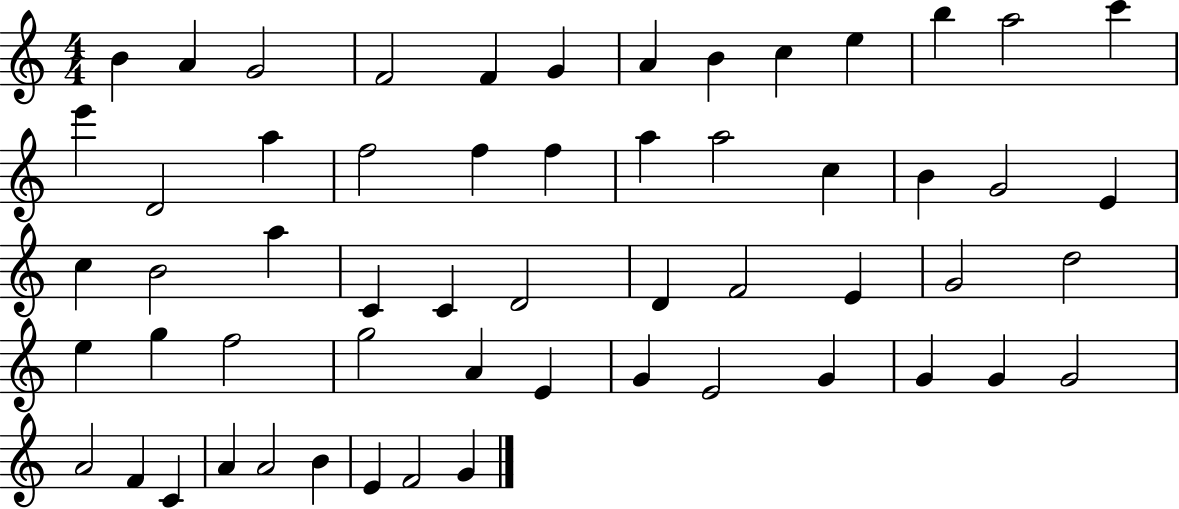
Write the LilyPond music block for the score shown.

{
  \clef treble
  \numericTimeSignature
  \time 4/4
  \key c \major
  b'4 a'4 g'2 | f'2 f'4 g'4 | a'4 b'4 c''4 e''4 | b''4 a''2 c'''4 | \break e'''4 d'2 a''4 | f''2 f''4 f''4 | a''4 a''2 c''4 | b'4 g'2 e'4 | \break c''4 b'2 a''4 | c'4 c'4 d'2 | d'4 f'2 e'4 | g'2 d''2 | \break e''4 g''4 f''2 | g''2 a'4 e'4 | g'4 e'2 g'4 | g'4 g'4 g'2 | \break a'2 f'4 c'4 | a'4 a'2 b'4 | e'4 f'2 g'4 | \bar "|."
}